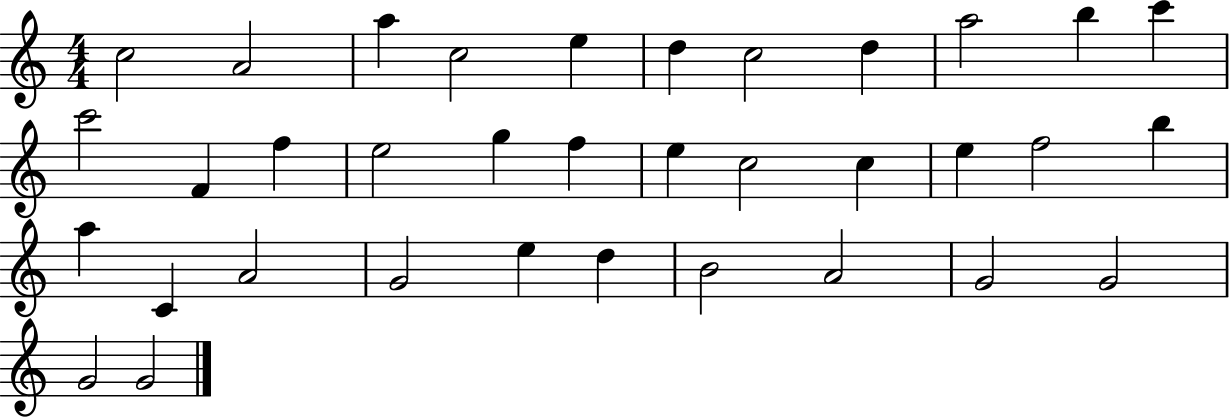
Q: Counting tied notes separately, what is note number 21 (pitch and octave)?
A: E5